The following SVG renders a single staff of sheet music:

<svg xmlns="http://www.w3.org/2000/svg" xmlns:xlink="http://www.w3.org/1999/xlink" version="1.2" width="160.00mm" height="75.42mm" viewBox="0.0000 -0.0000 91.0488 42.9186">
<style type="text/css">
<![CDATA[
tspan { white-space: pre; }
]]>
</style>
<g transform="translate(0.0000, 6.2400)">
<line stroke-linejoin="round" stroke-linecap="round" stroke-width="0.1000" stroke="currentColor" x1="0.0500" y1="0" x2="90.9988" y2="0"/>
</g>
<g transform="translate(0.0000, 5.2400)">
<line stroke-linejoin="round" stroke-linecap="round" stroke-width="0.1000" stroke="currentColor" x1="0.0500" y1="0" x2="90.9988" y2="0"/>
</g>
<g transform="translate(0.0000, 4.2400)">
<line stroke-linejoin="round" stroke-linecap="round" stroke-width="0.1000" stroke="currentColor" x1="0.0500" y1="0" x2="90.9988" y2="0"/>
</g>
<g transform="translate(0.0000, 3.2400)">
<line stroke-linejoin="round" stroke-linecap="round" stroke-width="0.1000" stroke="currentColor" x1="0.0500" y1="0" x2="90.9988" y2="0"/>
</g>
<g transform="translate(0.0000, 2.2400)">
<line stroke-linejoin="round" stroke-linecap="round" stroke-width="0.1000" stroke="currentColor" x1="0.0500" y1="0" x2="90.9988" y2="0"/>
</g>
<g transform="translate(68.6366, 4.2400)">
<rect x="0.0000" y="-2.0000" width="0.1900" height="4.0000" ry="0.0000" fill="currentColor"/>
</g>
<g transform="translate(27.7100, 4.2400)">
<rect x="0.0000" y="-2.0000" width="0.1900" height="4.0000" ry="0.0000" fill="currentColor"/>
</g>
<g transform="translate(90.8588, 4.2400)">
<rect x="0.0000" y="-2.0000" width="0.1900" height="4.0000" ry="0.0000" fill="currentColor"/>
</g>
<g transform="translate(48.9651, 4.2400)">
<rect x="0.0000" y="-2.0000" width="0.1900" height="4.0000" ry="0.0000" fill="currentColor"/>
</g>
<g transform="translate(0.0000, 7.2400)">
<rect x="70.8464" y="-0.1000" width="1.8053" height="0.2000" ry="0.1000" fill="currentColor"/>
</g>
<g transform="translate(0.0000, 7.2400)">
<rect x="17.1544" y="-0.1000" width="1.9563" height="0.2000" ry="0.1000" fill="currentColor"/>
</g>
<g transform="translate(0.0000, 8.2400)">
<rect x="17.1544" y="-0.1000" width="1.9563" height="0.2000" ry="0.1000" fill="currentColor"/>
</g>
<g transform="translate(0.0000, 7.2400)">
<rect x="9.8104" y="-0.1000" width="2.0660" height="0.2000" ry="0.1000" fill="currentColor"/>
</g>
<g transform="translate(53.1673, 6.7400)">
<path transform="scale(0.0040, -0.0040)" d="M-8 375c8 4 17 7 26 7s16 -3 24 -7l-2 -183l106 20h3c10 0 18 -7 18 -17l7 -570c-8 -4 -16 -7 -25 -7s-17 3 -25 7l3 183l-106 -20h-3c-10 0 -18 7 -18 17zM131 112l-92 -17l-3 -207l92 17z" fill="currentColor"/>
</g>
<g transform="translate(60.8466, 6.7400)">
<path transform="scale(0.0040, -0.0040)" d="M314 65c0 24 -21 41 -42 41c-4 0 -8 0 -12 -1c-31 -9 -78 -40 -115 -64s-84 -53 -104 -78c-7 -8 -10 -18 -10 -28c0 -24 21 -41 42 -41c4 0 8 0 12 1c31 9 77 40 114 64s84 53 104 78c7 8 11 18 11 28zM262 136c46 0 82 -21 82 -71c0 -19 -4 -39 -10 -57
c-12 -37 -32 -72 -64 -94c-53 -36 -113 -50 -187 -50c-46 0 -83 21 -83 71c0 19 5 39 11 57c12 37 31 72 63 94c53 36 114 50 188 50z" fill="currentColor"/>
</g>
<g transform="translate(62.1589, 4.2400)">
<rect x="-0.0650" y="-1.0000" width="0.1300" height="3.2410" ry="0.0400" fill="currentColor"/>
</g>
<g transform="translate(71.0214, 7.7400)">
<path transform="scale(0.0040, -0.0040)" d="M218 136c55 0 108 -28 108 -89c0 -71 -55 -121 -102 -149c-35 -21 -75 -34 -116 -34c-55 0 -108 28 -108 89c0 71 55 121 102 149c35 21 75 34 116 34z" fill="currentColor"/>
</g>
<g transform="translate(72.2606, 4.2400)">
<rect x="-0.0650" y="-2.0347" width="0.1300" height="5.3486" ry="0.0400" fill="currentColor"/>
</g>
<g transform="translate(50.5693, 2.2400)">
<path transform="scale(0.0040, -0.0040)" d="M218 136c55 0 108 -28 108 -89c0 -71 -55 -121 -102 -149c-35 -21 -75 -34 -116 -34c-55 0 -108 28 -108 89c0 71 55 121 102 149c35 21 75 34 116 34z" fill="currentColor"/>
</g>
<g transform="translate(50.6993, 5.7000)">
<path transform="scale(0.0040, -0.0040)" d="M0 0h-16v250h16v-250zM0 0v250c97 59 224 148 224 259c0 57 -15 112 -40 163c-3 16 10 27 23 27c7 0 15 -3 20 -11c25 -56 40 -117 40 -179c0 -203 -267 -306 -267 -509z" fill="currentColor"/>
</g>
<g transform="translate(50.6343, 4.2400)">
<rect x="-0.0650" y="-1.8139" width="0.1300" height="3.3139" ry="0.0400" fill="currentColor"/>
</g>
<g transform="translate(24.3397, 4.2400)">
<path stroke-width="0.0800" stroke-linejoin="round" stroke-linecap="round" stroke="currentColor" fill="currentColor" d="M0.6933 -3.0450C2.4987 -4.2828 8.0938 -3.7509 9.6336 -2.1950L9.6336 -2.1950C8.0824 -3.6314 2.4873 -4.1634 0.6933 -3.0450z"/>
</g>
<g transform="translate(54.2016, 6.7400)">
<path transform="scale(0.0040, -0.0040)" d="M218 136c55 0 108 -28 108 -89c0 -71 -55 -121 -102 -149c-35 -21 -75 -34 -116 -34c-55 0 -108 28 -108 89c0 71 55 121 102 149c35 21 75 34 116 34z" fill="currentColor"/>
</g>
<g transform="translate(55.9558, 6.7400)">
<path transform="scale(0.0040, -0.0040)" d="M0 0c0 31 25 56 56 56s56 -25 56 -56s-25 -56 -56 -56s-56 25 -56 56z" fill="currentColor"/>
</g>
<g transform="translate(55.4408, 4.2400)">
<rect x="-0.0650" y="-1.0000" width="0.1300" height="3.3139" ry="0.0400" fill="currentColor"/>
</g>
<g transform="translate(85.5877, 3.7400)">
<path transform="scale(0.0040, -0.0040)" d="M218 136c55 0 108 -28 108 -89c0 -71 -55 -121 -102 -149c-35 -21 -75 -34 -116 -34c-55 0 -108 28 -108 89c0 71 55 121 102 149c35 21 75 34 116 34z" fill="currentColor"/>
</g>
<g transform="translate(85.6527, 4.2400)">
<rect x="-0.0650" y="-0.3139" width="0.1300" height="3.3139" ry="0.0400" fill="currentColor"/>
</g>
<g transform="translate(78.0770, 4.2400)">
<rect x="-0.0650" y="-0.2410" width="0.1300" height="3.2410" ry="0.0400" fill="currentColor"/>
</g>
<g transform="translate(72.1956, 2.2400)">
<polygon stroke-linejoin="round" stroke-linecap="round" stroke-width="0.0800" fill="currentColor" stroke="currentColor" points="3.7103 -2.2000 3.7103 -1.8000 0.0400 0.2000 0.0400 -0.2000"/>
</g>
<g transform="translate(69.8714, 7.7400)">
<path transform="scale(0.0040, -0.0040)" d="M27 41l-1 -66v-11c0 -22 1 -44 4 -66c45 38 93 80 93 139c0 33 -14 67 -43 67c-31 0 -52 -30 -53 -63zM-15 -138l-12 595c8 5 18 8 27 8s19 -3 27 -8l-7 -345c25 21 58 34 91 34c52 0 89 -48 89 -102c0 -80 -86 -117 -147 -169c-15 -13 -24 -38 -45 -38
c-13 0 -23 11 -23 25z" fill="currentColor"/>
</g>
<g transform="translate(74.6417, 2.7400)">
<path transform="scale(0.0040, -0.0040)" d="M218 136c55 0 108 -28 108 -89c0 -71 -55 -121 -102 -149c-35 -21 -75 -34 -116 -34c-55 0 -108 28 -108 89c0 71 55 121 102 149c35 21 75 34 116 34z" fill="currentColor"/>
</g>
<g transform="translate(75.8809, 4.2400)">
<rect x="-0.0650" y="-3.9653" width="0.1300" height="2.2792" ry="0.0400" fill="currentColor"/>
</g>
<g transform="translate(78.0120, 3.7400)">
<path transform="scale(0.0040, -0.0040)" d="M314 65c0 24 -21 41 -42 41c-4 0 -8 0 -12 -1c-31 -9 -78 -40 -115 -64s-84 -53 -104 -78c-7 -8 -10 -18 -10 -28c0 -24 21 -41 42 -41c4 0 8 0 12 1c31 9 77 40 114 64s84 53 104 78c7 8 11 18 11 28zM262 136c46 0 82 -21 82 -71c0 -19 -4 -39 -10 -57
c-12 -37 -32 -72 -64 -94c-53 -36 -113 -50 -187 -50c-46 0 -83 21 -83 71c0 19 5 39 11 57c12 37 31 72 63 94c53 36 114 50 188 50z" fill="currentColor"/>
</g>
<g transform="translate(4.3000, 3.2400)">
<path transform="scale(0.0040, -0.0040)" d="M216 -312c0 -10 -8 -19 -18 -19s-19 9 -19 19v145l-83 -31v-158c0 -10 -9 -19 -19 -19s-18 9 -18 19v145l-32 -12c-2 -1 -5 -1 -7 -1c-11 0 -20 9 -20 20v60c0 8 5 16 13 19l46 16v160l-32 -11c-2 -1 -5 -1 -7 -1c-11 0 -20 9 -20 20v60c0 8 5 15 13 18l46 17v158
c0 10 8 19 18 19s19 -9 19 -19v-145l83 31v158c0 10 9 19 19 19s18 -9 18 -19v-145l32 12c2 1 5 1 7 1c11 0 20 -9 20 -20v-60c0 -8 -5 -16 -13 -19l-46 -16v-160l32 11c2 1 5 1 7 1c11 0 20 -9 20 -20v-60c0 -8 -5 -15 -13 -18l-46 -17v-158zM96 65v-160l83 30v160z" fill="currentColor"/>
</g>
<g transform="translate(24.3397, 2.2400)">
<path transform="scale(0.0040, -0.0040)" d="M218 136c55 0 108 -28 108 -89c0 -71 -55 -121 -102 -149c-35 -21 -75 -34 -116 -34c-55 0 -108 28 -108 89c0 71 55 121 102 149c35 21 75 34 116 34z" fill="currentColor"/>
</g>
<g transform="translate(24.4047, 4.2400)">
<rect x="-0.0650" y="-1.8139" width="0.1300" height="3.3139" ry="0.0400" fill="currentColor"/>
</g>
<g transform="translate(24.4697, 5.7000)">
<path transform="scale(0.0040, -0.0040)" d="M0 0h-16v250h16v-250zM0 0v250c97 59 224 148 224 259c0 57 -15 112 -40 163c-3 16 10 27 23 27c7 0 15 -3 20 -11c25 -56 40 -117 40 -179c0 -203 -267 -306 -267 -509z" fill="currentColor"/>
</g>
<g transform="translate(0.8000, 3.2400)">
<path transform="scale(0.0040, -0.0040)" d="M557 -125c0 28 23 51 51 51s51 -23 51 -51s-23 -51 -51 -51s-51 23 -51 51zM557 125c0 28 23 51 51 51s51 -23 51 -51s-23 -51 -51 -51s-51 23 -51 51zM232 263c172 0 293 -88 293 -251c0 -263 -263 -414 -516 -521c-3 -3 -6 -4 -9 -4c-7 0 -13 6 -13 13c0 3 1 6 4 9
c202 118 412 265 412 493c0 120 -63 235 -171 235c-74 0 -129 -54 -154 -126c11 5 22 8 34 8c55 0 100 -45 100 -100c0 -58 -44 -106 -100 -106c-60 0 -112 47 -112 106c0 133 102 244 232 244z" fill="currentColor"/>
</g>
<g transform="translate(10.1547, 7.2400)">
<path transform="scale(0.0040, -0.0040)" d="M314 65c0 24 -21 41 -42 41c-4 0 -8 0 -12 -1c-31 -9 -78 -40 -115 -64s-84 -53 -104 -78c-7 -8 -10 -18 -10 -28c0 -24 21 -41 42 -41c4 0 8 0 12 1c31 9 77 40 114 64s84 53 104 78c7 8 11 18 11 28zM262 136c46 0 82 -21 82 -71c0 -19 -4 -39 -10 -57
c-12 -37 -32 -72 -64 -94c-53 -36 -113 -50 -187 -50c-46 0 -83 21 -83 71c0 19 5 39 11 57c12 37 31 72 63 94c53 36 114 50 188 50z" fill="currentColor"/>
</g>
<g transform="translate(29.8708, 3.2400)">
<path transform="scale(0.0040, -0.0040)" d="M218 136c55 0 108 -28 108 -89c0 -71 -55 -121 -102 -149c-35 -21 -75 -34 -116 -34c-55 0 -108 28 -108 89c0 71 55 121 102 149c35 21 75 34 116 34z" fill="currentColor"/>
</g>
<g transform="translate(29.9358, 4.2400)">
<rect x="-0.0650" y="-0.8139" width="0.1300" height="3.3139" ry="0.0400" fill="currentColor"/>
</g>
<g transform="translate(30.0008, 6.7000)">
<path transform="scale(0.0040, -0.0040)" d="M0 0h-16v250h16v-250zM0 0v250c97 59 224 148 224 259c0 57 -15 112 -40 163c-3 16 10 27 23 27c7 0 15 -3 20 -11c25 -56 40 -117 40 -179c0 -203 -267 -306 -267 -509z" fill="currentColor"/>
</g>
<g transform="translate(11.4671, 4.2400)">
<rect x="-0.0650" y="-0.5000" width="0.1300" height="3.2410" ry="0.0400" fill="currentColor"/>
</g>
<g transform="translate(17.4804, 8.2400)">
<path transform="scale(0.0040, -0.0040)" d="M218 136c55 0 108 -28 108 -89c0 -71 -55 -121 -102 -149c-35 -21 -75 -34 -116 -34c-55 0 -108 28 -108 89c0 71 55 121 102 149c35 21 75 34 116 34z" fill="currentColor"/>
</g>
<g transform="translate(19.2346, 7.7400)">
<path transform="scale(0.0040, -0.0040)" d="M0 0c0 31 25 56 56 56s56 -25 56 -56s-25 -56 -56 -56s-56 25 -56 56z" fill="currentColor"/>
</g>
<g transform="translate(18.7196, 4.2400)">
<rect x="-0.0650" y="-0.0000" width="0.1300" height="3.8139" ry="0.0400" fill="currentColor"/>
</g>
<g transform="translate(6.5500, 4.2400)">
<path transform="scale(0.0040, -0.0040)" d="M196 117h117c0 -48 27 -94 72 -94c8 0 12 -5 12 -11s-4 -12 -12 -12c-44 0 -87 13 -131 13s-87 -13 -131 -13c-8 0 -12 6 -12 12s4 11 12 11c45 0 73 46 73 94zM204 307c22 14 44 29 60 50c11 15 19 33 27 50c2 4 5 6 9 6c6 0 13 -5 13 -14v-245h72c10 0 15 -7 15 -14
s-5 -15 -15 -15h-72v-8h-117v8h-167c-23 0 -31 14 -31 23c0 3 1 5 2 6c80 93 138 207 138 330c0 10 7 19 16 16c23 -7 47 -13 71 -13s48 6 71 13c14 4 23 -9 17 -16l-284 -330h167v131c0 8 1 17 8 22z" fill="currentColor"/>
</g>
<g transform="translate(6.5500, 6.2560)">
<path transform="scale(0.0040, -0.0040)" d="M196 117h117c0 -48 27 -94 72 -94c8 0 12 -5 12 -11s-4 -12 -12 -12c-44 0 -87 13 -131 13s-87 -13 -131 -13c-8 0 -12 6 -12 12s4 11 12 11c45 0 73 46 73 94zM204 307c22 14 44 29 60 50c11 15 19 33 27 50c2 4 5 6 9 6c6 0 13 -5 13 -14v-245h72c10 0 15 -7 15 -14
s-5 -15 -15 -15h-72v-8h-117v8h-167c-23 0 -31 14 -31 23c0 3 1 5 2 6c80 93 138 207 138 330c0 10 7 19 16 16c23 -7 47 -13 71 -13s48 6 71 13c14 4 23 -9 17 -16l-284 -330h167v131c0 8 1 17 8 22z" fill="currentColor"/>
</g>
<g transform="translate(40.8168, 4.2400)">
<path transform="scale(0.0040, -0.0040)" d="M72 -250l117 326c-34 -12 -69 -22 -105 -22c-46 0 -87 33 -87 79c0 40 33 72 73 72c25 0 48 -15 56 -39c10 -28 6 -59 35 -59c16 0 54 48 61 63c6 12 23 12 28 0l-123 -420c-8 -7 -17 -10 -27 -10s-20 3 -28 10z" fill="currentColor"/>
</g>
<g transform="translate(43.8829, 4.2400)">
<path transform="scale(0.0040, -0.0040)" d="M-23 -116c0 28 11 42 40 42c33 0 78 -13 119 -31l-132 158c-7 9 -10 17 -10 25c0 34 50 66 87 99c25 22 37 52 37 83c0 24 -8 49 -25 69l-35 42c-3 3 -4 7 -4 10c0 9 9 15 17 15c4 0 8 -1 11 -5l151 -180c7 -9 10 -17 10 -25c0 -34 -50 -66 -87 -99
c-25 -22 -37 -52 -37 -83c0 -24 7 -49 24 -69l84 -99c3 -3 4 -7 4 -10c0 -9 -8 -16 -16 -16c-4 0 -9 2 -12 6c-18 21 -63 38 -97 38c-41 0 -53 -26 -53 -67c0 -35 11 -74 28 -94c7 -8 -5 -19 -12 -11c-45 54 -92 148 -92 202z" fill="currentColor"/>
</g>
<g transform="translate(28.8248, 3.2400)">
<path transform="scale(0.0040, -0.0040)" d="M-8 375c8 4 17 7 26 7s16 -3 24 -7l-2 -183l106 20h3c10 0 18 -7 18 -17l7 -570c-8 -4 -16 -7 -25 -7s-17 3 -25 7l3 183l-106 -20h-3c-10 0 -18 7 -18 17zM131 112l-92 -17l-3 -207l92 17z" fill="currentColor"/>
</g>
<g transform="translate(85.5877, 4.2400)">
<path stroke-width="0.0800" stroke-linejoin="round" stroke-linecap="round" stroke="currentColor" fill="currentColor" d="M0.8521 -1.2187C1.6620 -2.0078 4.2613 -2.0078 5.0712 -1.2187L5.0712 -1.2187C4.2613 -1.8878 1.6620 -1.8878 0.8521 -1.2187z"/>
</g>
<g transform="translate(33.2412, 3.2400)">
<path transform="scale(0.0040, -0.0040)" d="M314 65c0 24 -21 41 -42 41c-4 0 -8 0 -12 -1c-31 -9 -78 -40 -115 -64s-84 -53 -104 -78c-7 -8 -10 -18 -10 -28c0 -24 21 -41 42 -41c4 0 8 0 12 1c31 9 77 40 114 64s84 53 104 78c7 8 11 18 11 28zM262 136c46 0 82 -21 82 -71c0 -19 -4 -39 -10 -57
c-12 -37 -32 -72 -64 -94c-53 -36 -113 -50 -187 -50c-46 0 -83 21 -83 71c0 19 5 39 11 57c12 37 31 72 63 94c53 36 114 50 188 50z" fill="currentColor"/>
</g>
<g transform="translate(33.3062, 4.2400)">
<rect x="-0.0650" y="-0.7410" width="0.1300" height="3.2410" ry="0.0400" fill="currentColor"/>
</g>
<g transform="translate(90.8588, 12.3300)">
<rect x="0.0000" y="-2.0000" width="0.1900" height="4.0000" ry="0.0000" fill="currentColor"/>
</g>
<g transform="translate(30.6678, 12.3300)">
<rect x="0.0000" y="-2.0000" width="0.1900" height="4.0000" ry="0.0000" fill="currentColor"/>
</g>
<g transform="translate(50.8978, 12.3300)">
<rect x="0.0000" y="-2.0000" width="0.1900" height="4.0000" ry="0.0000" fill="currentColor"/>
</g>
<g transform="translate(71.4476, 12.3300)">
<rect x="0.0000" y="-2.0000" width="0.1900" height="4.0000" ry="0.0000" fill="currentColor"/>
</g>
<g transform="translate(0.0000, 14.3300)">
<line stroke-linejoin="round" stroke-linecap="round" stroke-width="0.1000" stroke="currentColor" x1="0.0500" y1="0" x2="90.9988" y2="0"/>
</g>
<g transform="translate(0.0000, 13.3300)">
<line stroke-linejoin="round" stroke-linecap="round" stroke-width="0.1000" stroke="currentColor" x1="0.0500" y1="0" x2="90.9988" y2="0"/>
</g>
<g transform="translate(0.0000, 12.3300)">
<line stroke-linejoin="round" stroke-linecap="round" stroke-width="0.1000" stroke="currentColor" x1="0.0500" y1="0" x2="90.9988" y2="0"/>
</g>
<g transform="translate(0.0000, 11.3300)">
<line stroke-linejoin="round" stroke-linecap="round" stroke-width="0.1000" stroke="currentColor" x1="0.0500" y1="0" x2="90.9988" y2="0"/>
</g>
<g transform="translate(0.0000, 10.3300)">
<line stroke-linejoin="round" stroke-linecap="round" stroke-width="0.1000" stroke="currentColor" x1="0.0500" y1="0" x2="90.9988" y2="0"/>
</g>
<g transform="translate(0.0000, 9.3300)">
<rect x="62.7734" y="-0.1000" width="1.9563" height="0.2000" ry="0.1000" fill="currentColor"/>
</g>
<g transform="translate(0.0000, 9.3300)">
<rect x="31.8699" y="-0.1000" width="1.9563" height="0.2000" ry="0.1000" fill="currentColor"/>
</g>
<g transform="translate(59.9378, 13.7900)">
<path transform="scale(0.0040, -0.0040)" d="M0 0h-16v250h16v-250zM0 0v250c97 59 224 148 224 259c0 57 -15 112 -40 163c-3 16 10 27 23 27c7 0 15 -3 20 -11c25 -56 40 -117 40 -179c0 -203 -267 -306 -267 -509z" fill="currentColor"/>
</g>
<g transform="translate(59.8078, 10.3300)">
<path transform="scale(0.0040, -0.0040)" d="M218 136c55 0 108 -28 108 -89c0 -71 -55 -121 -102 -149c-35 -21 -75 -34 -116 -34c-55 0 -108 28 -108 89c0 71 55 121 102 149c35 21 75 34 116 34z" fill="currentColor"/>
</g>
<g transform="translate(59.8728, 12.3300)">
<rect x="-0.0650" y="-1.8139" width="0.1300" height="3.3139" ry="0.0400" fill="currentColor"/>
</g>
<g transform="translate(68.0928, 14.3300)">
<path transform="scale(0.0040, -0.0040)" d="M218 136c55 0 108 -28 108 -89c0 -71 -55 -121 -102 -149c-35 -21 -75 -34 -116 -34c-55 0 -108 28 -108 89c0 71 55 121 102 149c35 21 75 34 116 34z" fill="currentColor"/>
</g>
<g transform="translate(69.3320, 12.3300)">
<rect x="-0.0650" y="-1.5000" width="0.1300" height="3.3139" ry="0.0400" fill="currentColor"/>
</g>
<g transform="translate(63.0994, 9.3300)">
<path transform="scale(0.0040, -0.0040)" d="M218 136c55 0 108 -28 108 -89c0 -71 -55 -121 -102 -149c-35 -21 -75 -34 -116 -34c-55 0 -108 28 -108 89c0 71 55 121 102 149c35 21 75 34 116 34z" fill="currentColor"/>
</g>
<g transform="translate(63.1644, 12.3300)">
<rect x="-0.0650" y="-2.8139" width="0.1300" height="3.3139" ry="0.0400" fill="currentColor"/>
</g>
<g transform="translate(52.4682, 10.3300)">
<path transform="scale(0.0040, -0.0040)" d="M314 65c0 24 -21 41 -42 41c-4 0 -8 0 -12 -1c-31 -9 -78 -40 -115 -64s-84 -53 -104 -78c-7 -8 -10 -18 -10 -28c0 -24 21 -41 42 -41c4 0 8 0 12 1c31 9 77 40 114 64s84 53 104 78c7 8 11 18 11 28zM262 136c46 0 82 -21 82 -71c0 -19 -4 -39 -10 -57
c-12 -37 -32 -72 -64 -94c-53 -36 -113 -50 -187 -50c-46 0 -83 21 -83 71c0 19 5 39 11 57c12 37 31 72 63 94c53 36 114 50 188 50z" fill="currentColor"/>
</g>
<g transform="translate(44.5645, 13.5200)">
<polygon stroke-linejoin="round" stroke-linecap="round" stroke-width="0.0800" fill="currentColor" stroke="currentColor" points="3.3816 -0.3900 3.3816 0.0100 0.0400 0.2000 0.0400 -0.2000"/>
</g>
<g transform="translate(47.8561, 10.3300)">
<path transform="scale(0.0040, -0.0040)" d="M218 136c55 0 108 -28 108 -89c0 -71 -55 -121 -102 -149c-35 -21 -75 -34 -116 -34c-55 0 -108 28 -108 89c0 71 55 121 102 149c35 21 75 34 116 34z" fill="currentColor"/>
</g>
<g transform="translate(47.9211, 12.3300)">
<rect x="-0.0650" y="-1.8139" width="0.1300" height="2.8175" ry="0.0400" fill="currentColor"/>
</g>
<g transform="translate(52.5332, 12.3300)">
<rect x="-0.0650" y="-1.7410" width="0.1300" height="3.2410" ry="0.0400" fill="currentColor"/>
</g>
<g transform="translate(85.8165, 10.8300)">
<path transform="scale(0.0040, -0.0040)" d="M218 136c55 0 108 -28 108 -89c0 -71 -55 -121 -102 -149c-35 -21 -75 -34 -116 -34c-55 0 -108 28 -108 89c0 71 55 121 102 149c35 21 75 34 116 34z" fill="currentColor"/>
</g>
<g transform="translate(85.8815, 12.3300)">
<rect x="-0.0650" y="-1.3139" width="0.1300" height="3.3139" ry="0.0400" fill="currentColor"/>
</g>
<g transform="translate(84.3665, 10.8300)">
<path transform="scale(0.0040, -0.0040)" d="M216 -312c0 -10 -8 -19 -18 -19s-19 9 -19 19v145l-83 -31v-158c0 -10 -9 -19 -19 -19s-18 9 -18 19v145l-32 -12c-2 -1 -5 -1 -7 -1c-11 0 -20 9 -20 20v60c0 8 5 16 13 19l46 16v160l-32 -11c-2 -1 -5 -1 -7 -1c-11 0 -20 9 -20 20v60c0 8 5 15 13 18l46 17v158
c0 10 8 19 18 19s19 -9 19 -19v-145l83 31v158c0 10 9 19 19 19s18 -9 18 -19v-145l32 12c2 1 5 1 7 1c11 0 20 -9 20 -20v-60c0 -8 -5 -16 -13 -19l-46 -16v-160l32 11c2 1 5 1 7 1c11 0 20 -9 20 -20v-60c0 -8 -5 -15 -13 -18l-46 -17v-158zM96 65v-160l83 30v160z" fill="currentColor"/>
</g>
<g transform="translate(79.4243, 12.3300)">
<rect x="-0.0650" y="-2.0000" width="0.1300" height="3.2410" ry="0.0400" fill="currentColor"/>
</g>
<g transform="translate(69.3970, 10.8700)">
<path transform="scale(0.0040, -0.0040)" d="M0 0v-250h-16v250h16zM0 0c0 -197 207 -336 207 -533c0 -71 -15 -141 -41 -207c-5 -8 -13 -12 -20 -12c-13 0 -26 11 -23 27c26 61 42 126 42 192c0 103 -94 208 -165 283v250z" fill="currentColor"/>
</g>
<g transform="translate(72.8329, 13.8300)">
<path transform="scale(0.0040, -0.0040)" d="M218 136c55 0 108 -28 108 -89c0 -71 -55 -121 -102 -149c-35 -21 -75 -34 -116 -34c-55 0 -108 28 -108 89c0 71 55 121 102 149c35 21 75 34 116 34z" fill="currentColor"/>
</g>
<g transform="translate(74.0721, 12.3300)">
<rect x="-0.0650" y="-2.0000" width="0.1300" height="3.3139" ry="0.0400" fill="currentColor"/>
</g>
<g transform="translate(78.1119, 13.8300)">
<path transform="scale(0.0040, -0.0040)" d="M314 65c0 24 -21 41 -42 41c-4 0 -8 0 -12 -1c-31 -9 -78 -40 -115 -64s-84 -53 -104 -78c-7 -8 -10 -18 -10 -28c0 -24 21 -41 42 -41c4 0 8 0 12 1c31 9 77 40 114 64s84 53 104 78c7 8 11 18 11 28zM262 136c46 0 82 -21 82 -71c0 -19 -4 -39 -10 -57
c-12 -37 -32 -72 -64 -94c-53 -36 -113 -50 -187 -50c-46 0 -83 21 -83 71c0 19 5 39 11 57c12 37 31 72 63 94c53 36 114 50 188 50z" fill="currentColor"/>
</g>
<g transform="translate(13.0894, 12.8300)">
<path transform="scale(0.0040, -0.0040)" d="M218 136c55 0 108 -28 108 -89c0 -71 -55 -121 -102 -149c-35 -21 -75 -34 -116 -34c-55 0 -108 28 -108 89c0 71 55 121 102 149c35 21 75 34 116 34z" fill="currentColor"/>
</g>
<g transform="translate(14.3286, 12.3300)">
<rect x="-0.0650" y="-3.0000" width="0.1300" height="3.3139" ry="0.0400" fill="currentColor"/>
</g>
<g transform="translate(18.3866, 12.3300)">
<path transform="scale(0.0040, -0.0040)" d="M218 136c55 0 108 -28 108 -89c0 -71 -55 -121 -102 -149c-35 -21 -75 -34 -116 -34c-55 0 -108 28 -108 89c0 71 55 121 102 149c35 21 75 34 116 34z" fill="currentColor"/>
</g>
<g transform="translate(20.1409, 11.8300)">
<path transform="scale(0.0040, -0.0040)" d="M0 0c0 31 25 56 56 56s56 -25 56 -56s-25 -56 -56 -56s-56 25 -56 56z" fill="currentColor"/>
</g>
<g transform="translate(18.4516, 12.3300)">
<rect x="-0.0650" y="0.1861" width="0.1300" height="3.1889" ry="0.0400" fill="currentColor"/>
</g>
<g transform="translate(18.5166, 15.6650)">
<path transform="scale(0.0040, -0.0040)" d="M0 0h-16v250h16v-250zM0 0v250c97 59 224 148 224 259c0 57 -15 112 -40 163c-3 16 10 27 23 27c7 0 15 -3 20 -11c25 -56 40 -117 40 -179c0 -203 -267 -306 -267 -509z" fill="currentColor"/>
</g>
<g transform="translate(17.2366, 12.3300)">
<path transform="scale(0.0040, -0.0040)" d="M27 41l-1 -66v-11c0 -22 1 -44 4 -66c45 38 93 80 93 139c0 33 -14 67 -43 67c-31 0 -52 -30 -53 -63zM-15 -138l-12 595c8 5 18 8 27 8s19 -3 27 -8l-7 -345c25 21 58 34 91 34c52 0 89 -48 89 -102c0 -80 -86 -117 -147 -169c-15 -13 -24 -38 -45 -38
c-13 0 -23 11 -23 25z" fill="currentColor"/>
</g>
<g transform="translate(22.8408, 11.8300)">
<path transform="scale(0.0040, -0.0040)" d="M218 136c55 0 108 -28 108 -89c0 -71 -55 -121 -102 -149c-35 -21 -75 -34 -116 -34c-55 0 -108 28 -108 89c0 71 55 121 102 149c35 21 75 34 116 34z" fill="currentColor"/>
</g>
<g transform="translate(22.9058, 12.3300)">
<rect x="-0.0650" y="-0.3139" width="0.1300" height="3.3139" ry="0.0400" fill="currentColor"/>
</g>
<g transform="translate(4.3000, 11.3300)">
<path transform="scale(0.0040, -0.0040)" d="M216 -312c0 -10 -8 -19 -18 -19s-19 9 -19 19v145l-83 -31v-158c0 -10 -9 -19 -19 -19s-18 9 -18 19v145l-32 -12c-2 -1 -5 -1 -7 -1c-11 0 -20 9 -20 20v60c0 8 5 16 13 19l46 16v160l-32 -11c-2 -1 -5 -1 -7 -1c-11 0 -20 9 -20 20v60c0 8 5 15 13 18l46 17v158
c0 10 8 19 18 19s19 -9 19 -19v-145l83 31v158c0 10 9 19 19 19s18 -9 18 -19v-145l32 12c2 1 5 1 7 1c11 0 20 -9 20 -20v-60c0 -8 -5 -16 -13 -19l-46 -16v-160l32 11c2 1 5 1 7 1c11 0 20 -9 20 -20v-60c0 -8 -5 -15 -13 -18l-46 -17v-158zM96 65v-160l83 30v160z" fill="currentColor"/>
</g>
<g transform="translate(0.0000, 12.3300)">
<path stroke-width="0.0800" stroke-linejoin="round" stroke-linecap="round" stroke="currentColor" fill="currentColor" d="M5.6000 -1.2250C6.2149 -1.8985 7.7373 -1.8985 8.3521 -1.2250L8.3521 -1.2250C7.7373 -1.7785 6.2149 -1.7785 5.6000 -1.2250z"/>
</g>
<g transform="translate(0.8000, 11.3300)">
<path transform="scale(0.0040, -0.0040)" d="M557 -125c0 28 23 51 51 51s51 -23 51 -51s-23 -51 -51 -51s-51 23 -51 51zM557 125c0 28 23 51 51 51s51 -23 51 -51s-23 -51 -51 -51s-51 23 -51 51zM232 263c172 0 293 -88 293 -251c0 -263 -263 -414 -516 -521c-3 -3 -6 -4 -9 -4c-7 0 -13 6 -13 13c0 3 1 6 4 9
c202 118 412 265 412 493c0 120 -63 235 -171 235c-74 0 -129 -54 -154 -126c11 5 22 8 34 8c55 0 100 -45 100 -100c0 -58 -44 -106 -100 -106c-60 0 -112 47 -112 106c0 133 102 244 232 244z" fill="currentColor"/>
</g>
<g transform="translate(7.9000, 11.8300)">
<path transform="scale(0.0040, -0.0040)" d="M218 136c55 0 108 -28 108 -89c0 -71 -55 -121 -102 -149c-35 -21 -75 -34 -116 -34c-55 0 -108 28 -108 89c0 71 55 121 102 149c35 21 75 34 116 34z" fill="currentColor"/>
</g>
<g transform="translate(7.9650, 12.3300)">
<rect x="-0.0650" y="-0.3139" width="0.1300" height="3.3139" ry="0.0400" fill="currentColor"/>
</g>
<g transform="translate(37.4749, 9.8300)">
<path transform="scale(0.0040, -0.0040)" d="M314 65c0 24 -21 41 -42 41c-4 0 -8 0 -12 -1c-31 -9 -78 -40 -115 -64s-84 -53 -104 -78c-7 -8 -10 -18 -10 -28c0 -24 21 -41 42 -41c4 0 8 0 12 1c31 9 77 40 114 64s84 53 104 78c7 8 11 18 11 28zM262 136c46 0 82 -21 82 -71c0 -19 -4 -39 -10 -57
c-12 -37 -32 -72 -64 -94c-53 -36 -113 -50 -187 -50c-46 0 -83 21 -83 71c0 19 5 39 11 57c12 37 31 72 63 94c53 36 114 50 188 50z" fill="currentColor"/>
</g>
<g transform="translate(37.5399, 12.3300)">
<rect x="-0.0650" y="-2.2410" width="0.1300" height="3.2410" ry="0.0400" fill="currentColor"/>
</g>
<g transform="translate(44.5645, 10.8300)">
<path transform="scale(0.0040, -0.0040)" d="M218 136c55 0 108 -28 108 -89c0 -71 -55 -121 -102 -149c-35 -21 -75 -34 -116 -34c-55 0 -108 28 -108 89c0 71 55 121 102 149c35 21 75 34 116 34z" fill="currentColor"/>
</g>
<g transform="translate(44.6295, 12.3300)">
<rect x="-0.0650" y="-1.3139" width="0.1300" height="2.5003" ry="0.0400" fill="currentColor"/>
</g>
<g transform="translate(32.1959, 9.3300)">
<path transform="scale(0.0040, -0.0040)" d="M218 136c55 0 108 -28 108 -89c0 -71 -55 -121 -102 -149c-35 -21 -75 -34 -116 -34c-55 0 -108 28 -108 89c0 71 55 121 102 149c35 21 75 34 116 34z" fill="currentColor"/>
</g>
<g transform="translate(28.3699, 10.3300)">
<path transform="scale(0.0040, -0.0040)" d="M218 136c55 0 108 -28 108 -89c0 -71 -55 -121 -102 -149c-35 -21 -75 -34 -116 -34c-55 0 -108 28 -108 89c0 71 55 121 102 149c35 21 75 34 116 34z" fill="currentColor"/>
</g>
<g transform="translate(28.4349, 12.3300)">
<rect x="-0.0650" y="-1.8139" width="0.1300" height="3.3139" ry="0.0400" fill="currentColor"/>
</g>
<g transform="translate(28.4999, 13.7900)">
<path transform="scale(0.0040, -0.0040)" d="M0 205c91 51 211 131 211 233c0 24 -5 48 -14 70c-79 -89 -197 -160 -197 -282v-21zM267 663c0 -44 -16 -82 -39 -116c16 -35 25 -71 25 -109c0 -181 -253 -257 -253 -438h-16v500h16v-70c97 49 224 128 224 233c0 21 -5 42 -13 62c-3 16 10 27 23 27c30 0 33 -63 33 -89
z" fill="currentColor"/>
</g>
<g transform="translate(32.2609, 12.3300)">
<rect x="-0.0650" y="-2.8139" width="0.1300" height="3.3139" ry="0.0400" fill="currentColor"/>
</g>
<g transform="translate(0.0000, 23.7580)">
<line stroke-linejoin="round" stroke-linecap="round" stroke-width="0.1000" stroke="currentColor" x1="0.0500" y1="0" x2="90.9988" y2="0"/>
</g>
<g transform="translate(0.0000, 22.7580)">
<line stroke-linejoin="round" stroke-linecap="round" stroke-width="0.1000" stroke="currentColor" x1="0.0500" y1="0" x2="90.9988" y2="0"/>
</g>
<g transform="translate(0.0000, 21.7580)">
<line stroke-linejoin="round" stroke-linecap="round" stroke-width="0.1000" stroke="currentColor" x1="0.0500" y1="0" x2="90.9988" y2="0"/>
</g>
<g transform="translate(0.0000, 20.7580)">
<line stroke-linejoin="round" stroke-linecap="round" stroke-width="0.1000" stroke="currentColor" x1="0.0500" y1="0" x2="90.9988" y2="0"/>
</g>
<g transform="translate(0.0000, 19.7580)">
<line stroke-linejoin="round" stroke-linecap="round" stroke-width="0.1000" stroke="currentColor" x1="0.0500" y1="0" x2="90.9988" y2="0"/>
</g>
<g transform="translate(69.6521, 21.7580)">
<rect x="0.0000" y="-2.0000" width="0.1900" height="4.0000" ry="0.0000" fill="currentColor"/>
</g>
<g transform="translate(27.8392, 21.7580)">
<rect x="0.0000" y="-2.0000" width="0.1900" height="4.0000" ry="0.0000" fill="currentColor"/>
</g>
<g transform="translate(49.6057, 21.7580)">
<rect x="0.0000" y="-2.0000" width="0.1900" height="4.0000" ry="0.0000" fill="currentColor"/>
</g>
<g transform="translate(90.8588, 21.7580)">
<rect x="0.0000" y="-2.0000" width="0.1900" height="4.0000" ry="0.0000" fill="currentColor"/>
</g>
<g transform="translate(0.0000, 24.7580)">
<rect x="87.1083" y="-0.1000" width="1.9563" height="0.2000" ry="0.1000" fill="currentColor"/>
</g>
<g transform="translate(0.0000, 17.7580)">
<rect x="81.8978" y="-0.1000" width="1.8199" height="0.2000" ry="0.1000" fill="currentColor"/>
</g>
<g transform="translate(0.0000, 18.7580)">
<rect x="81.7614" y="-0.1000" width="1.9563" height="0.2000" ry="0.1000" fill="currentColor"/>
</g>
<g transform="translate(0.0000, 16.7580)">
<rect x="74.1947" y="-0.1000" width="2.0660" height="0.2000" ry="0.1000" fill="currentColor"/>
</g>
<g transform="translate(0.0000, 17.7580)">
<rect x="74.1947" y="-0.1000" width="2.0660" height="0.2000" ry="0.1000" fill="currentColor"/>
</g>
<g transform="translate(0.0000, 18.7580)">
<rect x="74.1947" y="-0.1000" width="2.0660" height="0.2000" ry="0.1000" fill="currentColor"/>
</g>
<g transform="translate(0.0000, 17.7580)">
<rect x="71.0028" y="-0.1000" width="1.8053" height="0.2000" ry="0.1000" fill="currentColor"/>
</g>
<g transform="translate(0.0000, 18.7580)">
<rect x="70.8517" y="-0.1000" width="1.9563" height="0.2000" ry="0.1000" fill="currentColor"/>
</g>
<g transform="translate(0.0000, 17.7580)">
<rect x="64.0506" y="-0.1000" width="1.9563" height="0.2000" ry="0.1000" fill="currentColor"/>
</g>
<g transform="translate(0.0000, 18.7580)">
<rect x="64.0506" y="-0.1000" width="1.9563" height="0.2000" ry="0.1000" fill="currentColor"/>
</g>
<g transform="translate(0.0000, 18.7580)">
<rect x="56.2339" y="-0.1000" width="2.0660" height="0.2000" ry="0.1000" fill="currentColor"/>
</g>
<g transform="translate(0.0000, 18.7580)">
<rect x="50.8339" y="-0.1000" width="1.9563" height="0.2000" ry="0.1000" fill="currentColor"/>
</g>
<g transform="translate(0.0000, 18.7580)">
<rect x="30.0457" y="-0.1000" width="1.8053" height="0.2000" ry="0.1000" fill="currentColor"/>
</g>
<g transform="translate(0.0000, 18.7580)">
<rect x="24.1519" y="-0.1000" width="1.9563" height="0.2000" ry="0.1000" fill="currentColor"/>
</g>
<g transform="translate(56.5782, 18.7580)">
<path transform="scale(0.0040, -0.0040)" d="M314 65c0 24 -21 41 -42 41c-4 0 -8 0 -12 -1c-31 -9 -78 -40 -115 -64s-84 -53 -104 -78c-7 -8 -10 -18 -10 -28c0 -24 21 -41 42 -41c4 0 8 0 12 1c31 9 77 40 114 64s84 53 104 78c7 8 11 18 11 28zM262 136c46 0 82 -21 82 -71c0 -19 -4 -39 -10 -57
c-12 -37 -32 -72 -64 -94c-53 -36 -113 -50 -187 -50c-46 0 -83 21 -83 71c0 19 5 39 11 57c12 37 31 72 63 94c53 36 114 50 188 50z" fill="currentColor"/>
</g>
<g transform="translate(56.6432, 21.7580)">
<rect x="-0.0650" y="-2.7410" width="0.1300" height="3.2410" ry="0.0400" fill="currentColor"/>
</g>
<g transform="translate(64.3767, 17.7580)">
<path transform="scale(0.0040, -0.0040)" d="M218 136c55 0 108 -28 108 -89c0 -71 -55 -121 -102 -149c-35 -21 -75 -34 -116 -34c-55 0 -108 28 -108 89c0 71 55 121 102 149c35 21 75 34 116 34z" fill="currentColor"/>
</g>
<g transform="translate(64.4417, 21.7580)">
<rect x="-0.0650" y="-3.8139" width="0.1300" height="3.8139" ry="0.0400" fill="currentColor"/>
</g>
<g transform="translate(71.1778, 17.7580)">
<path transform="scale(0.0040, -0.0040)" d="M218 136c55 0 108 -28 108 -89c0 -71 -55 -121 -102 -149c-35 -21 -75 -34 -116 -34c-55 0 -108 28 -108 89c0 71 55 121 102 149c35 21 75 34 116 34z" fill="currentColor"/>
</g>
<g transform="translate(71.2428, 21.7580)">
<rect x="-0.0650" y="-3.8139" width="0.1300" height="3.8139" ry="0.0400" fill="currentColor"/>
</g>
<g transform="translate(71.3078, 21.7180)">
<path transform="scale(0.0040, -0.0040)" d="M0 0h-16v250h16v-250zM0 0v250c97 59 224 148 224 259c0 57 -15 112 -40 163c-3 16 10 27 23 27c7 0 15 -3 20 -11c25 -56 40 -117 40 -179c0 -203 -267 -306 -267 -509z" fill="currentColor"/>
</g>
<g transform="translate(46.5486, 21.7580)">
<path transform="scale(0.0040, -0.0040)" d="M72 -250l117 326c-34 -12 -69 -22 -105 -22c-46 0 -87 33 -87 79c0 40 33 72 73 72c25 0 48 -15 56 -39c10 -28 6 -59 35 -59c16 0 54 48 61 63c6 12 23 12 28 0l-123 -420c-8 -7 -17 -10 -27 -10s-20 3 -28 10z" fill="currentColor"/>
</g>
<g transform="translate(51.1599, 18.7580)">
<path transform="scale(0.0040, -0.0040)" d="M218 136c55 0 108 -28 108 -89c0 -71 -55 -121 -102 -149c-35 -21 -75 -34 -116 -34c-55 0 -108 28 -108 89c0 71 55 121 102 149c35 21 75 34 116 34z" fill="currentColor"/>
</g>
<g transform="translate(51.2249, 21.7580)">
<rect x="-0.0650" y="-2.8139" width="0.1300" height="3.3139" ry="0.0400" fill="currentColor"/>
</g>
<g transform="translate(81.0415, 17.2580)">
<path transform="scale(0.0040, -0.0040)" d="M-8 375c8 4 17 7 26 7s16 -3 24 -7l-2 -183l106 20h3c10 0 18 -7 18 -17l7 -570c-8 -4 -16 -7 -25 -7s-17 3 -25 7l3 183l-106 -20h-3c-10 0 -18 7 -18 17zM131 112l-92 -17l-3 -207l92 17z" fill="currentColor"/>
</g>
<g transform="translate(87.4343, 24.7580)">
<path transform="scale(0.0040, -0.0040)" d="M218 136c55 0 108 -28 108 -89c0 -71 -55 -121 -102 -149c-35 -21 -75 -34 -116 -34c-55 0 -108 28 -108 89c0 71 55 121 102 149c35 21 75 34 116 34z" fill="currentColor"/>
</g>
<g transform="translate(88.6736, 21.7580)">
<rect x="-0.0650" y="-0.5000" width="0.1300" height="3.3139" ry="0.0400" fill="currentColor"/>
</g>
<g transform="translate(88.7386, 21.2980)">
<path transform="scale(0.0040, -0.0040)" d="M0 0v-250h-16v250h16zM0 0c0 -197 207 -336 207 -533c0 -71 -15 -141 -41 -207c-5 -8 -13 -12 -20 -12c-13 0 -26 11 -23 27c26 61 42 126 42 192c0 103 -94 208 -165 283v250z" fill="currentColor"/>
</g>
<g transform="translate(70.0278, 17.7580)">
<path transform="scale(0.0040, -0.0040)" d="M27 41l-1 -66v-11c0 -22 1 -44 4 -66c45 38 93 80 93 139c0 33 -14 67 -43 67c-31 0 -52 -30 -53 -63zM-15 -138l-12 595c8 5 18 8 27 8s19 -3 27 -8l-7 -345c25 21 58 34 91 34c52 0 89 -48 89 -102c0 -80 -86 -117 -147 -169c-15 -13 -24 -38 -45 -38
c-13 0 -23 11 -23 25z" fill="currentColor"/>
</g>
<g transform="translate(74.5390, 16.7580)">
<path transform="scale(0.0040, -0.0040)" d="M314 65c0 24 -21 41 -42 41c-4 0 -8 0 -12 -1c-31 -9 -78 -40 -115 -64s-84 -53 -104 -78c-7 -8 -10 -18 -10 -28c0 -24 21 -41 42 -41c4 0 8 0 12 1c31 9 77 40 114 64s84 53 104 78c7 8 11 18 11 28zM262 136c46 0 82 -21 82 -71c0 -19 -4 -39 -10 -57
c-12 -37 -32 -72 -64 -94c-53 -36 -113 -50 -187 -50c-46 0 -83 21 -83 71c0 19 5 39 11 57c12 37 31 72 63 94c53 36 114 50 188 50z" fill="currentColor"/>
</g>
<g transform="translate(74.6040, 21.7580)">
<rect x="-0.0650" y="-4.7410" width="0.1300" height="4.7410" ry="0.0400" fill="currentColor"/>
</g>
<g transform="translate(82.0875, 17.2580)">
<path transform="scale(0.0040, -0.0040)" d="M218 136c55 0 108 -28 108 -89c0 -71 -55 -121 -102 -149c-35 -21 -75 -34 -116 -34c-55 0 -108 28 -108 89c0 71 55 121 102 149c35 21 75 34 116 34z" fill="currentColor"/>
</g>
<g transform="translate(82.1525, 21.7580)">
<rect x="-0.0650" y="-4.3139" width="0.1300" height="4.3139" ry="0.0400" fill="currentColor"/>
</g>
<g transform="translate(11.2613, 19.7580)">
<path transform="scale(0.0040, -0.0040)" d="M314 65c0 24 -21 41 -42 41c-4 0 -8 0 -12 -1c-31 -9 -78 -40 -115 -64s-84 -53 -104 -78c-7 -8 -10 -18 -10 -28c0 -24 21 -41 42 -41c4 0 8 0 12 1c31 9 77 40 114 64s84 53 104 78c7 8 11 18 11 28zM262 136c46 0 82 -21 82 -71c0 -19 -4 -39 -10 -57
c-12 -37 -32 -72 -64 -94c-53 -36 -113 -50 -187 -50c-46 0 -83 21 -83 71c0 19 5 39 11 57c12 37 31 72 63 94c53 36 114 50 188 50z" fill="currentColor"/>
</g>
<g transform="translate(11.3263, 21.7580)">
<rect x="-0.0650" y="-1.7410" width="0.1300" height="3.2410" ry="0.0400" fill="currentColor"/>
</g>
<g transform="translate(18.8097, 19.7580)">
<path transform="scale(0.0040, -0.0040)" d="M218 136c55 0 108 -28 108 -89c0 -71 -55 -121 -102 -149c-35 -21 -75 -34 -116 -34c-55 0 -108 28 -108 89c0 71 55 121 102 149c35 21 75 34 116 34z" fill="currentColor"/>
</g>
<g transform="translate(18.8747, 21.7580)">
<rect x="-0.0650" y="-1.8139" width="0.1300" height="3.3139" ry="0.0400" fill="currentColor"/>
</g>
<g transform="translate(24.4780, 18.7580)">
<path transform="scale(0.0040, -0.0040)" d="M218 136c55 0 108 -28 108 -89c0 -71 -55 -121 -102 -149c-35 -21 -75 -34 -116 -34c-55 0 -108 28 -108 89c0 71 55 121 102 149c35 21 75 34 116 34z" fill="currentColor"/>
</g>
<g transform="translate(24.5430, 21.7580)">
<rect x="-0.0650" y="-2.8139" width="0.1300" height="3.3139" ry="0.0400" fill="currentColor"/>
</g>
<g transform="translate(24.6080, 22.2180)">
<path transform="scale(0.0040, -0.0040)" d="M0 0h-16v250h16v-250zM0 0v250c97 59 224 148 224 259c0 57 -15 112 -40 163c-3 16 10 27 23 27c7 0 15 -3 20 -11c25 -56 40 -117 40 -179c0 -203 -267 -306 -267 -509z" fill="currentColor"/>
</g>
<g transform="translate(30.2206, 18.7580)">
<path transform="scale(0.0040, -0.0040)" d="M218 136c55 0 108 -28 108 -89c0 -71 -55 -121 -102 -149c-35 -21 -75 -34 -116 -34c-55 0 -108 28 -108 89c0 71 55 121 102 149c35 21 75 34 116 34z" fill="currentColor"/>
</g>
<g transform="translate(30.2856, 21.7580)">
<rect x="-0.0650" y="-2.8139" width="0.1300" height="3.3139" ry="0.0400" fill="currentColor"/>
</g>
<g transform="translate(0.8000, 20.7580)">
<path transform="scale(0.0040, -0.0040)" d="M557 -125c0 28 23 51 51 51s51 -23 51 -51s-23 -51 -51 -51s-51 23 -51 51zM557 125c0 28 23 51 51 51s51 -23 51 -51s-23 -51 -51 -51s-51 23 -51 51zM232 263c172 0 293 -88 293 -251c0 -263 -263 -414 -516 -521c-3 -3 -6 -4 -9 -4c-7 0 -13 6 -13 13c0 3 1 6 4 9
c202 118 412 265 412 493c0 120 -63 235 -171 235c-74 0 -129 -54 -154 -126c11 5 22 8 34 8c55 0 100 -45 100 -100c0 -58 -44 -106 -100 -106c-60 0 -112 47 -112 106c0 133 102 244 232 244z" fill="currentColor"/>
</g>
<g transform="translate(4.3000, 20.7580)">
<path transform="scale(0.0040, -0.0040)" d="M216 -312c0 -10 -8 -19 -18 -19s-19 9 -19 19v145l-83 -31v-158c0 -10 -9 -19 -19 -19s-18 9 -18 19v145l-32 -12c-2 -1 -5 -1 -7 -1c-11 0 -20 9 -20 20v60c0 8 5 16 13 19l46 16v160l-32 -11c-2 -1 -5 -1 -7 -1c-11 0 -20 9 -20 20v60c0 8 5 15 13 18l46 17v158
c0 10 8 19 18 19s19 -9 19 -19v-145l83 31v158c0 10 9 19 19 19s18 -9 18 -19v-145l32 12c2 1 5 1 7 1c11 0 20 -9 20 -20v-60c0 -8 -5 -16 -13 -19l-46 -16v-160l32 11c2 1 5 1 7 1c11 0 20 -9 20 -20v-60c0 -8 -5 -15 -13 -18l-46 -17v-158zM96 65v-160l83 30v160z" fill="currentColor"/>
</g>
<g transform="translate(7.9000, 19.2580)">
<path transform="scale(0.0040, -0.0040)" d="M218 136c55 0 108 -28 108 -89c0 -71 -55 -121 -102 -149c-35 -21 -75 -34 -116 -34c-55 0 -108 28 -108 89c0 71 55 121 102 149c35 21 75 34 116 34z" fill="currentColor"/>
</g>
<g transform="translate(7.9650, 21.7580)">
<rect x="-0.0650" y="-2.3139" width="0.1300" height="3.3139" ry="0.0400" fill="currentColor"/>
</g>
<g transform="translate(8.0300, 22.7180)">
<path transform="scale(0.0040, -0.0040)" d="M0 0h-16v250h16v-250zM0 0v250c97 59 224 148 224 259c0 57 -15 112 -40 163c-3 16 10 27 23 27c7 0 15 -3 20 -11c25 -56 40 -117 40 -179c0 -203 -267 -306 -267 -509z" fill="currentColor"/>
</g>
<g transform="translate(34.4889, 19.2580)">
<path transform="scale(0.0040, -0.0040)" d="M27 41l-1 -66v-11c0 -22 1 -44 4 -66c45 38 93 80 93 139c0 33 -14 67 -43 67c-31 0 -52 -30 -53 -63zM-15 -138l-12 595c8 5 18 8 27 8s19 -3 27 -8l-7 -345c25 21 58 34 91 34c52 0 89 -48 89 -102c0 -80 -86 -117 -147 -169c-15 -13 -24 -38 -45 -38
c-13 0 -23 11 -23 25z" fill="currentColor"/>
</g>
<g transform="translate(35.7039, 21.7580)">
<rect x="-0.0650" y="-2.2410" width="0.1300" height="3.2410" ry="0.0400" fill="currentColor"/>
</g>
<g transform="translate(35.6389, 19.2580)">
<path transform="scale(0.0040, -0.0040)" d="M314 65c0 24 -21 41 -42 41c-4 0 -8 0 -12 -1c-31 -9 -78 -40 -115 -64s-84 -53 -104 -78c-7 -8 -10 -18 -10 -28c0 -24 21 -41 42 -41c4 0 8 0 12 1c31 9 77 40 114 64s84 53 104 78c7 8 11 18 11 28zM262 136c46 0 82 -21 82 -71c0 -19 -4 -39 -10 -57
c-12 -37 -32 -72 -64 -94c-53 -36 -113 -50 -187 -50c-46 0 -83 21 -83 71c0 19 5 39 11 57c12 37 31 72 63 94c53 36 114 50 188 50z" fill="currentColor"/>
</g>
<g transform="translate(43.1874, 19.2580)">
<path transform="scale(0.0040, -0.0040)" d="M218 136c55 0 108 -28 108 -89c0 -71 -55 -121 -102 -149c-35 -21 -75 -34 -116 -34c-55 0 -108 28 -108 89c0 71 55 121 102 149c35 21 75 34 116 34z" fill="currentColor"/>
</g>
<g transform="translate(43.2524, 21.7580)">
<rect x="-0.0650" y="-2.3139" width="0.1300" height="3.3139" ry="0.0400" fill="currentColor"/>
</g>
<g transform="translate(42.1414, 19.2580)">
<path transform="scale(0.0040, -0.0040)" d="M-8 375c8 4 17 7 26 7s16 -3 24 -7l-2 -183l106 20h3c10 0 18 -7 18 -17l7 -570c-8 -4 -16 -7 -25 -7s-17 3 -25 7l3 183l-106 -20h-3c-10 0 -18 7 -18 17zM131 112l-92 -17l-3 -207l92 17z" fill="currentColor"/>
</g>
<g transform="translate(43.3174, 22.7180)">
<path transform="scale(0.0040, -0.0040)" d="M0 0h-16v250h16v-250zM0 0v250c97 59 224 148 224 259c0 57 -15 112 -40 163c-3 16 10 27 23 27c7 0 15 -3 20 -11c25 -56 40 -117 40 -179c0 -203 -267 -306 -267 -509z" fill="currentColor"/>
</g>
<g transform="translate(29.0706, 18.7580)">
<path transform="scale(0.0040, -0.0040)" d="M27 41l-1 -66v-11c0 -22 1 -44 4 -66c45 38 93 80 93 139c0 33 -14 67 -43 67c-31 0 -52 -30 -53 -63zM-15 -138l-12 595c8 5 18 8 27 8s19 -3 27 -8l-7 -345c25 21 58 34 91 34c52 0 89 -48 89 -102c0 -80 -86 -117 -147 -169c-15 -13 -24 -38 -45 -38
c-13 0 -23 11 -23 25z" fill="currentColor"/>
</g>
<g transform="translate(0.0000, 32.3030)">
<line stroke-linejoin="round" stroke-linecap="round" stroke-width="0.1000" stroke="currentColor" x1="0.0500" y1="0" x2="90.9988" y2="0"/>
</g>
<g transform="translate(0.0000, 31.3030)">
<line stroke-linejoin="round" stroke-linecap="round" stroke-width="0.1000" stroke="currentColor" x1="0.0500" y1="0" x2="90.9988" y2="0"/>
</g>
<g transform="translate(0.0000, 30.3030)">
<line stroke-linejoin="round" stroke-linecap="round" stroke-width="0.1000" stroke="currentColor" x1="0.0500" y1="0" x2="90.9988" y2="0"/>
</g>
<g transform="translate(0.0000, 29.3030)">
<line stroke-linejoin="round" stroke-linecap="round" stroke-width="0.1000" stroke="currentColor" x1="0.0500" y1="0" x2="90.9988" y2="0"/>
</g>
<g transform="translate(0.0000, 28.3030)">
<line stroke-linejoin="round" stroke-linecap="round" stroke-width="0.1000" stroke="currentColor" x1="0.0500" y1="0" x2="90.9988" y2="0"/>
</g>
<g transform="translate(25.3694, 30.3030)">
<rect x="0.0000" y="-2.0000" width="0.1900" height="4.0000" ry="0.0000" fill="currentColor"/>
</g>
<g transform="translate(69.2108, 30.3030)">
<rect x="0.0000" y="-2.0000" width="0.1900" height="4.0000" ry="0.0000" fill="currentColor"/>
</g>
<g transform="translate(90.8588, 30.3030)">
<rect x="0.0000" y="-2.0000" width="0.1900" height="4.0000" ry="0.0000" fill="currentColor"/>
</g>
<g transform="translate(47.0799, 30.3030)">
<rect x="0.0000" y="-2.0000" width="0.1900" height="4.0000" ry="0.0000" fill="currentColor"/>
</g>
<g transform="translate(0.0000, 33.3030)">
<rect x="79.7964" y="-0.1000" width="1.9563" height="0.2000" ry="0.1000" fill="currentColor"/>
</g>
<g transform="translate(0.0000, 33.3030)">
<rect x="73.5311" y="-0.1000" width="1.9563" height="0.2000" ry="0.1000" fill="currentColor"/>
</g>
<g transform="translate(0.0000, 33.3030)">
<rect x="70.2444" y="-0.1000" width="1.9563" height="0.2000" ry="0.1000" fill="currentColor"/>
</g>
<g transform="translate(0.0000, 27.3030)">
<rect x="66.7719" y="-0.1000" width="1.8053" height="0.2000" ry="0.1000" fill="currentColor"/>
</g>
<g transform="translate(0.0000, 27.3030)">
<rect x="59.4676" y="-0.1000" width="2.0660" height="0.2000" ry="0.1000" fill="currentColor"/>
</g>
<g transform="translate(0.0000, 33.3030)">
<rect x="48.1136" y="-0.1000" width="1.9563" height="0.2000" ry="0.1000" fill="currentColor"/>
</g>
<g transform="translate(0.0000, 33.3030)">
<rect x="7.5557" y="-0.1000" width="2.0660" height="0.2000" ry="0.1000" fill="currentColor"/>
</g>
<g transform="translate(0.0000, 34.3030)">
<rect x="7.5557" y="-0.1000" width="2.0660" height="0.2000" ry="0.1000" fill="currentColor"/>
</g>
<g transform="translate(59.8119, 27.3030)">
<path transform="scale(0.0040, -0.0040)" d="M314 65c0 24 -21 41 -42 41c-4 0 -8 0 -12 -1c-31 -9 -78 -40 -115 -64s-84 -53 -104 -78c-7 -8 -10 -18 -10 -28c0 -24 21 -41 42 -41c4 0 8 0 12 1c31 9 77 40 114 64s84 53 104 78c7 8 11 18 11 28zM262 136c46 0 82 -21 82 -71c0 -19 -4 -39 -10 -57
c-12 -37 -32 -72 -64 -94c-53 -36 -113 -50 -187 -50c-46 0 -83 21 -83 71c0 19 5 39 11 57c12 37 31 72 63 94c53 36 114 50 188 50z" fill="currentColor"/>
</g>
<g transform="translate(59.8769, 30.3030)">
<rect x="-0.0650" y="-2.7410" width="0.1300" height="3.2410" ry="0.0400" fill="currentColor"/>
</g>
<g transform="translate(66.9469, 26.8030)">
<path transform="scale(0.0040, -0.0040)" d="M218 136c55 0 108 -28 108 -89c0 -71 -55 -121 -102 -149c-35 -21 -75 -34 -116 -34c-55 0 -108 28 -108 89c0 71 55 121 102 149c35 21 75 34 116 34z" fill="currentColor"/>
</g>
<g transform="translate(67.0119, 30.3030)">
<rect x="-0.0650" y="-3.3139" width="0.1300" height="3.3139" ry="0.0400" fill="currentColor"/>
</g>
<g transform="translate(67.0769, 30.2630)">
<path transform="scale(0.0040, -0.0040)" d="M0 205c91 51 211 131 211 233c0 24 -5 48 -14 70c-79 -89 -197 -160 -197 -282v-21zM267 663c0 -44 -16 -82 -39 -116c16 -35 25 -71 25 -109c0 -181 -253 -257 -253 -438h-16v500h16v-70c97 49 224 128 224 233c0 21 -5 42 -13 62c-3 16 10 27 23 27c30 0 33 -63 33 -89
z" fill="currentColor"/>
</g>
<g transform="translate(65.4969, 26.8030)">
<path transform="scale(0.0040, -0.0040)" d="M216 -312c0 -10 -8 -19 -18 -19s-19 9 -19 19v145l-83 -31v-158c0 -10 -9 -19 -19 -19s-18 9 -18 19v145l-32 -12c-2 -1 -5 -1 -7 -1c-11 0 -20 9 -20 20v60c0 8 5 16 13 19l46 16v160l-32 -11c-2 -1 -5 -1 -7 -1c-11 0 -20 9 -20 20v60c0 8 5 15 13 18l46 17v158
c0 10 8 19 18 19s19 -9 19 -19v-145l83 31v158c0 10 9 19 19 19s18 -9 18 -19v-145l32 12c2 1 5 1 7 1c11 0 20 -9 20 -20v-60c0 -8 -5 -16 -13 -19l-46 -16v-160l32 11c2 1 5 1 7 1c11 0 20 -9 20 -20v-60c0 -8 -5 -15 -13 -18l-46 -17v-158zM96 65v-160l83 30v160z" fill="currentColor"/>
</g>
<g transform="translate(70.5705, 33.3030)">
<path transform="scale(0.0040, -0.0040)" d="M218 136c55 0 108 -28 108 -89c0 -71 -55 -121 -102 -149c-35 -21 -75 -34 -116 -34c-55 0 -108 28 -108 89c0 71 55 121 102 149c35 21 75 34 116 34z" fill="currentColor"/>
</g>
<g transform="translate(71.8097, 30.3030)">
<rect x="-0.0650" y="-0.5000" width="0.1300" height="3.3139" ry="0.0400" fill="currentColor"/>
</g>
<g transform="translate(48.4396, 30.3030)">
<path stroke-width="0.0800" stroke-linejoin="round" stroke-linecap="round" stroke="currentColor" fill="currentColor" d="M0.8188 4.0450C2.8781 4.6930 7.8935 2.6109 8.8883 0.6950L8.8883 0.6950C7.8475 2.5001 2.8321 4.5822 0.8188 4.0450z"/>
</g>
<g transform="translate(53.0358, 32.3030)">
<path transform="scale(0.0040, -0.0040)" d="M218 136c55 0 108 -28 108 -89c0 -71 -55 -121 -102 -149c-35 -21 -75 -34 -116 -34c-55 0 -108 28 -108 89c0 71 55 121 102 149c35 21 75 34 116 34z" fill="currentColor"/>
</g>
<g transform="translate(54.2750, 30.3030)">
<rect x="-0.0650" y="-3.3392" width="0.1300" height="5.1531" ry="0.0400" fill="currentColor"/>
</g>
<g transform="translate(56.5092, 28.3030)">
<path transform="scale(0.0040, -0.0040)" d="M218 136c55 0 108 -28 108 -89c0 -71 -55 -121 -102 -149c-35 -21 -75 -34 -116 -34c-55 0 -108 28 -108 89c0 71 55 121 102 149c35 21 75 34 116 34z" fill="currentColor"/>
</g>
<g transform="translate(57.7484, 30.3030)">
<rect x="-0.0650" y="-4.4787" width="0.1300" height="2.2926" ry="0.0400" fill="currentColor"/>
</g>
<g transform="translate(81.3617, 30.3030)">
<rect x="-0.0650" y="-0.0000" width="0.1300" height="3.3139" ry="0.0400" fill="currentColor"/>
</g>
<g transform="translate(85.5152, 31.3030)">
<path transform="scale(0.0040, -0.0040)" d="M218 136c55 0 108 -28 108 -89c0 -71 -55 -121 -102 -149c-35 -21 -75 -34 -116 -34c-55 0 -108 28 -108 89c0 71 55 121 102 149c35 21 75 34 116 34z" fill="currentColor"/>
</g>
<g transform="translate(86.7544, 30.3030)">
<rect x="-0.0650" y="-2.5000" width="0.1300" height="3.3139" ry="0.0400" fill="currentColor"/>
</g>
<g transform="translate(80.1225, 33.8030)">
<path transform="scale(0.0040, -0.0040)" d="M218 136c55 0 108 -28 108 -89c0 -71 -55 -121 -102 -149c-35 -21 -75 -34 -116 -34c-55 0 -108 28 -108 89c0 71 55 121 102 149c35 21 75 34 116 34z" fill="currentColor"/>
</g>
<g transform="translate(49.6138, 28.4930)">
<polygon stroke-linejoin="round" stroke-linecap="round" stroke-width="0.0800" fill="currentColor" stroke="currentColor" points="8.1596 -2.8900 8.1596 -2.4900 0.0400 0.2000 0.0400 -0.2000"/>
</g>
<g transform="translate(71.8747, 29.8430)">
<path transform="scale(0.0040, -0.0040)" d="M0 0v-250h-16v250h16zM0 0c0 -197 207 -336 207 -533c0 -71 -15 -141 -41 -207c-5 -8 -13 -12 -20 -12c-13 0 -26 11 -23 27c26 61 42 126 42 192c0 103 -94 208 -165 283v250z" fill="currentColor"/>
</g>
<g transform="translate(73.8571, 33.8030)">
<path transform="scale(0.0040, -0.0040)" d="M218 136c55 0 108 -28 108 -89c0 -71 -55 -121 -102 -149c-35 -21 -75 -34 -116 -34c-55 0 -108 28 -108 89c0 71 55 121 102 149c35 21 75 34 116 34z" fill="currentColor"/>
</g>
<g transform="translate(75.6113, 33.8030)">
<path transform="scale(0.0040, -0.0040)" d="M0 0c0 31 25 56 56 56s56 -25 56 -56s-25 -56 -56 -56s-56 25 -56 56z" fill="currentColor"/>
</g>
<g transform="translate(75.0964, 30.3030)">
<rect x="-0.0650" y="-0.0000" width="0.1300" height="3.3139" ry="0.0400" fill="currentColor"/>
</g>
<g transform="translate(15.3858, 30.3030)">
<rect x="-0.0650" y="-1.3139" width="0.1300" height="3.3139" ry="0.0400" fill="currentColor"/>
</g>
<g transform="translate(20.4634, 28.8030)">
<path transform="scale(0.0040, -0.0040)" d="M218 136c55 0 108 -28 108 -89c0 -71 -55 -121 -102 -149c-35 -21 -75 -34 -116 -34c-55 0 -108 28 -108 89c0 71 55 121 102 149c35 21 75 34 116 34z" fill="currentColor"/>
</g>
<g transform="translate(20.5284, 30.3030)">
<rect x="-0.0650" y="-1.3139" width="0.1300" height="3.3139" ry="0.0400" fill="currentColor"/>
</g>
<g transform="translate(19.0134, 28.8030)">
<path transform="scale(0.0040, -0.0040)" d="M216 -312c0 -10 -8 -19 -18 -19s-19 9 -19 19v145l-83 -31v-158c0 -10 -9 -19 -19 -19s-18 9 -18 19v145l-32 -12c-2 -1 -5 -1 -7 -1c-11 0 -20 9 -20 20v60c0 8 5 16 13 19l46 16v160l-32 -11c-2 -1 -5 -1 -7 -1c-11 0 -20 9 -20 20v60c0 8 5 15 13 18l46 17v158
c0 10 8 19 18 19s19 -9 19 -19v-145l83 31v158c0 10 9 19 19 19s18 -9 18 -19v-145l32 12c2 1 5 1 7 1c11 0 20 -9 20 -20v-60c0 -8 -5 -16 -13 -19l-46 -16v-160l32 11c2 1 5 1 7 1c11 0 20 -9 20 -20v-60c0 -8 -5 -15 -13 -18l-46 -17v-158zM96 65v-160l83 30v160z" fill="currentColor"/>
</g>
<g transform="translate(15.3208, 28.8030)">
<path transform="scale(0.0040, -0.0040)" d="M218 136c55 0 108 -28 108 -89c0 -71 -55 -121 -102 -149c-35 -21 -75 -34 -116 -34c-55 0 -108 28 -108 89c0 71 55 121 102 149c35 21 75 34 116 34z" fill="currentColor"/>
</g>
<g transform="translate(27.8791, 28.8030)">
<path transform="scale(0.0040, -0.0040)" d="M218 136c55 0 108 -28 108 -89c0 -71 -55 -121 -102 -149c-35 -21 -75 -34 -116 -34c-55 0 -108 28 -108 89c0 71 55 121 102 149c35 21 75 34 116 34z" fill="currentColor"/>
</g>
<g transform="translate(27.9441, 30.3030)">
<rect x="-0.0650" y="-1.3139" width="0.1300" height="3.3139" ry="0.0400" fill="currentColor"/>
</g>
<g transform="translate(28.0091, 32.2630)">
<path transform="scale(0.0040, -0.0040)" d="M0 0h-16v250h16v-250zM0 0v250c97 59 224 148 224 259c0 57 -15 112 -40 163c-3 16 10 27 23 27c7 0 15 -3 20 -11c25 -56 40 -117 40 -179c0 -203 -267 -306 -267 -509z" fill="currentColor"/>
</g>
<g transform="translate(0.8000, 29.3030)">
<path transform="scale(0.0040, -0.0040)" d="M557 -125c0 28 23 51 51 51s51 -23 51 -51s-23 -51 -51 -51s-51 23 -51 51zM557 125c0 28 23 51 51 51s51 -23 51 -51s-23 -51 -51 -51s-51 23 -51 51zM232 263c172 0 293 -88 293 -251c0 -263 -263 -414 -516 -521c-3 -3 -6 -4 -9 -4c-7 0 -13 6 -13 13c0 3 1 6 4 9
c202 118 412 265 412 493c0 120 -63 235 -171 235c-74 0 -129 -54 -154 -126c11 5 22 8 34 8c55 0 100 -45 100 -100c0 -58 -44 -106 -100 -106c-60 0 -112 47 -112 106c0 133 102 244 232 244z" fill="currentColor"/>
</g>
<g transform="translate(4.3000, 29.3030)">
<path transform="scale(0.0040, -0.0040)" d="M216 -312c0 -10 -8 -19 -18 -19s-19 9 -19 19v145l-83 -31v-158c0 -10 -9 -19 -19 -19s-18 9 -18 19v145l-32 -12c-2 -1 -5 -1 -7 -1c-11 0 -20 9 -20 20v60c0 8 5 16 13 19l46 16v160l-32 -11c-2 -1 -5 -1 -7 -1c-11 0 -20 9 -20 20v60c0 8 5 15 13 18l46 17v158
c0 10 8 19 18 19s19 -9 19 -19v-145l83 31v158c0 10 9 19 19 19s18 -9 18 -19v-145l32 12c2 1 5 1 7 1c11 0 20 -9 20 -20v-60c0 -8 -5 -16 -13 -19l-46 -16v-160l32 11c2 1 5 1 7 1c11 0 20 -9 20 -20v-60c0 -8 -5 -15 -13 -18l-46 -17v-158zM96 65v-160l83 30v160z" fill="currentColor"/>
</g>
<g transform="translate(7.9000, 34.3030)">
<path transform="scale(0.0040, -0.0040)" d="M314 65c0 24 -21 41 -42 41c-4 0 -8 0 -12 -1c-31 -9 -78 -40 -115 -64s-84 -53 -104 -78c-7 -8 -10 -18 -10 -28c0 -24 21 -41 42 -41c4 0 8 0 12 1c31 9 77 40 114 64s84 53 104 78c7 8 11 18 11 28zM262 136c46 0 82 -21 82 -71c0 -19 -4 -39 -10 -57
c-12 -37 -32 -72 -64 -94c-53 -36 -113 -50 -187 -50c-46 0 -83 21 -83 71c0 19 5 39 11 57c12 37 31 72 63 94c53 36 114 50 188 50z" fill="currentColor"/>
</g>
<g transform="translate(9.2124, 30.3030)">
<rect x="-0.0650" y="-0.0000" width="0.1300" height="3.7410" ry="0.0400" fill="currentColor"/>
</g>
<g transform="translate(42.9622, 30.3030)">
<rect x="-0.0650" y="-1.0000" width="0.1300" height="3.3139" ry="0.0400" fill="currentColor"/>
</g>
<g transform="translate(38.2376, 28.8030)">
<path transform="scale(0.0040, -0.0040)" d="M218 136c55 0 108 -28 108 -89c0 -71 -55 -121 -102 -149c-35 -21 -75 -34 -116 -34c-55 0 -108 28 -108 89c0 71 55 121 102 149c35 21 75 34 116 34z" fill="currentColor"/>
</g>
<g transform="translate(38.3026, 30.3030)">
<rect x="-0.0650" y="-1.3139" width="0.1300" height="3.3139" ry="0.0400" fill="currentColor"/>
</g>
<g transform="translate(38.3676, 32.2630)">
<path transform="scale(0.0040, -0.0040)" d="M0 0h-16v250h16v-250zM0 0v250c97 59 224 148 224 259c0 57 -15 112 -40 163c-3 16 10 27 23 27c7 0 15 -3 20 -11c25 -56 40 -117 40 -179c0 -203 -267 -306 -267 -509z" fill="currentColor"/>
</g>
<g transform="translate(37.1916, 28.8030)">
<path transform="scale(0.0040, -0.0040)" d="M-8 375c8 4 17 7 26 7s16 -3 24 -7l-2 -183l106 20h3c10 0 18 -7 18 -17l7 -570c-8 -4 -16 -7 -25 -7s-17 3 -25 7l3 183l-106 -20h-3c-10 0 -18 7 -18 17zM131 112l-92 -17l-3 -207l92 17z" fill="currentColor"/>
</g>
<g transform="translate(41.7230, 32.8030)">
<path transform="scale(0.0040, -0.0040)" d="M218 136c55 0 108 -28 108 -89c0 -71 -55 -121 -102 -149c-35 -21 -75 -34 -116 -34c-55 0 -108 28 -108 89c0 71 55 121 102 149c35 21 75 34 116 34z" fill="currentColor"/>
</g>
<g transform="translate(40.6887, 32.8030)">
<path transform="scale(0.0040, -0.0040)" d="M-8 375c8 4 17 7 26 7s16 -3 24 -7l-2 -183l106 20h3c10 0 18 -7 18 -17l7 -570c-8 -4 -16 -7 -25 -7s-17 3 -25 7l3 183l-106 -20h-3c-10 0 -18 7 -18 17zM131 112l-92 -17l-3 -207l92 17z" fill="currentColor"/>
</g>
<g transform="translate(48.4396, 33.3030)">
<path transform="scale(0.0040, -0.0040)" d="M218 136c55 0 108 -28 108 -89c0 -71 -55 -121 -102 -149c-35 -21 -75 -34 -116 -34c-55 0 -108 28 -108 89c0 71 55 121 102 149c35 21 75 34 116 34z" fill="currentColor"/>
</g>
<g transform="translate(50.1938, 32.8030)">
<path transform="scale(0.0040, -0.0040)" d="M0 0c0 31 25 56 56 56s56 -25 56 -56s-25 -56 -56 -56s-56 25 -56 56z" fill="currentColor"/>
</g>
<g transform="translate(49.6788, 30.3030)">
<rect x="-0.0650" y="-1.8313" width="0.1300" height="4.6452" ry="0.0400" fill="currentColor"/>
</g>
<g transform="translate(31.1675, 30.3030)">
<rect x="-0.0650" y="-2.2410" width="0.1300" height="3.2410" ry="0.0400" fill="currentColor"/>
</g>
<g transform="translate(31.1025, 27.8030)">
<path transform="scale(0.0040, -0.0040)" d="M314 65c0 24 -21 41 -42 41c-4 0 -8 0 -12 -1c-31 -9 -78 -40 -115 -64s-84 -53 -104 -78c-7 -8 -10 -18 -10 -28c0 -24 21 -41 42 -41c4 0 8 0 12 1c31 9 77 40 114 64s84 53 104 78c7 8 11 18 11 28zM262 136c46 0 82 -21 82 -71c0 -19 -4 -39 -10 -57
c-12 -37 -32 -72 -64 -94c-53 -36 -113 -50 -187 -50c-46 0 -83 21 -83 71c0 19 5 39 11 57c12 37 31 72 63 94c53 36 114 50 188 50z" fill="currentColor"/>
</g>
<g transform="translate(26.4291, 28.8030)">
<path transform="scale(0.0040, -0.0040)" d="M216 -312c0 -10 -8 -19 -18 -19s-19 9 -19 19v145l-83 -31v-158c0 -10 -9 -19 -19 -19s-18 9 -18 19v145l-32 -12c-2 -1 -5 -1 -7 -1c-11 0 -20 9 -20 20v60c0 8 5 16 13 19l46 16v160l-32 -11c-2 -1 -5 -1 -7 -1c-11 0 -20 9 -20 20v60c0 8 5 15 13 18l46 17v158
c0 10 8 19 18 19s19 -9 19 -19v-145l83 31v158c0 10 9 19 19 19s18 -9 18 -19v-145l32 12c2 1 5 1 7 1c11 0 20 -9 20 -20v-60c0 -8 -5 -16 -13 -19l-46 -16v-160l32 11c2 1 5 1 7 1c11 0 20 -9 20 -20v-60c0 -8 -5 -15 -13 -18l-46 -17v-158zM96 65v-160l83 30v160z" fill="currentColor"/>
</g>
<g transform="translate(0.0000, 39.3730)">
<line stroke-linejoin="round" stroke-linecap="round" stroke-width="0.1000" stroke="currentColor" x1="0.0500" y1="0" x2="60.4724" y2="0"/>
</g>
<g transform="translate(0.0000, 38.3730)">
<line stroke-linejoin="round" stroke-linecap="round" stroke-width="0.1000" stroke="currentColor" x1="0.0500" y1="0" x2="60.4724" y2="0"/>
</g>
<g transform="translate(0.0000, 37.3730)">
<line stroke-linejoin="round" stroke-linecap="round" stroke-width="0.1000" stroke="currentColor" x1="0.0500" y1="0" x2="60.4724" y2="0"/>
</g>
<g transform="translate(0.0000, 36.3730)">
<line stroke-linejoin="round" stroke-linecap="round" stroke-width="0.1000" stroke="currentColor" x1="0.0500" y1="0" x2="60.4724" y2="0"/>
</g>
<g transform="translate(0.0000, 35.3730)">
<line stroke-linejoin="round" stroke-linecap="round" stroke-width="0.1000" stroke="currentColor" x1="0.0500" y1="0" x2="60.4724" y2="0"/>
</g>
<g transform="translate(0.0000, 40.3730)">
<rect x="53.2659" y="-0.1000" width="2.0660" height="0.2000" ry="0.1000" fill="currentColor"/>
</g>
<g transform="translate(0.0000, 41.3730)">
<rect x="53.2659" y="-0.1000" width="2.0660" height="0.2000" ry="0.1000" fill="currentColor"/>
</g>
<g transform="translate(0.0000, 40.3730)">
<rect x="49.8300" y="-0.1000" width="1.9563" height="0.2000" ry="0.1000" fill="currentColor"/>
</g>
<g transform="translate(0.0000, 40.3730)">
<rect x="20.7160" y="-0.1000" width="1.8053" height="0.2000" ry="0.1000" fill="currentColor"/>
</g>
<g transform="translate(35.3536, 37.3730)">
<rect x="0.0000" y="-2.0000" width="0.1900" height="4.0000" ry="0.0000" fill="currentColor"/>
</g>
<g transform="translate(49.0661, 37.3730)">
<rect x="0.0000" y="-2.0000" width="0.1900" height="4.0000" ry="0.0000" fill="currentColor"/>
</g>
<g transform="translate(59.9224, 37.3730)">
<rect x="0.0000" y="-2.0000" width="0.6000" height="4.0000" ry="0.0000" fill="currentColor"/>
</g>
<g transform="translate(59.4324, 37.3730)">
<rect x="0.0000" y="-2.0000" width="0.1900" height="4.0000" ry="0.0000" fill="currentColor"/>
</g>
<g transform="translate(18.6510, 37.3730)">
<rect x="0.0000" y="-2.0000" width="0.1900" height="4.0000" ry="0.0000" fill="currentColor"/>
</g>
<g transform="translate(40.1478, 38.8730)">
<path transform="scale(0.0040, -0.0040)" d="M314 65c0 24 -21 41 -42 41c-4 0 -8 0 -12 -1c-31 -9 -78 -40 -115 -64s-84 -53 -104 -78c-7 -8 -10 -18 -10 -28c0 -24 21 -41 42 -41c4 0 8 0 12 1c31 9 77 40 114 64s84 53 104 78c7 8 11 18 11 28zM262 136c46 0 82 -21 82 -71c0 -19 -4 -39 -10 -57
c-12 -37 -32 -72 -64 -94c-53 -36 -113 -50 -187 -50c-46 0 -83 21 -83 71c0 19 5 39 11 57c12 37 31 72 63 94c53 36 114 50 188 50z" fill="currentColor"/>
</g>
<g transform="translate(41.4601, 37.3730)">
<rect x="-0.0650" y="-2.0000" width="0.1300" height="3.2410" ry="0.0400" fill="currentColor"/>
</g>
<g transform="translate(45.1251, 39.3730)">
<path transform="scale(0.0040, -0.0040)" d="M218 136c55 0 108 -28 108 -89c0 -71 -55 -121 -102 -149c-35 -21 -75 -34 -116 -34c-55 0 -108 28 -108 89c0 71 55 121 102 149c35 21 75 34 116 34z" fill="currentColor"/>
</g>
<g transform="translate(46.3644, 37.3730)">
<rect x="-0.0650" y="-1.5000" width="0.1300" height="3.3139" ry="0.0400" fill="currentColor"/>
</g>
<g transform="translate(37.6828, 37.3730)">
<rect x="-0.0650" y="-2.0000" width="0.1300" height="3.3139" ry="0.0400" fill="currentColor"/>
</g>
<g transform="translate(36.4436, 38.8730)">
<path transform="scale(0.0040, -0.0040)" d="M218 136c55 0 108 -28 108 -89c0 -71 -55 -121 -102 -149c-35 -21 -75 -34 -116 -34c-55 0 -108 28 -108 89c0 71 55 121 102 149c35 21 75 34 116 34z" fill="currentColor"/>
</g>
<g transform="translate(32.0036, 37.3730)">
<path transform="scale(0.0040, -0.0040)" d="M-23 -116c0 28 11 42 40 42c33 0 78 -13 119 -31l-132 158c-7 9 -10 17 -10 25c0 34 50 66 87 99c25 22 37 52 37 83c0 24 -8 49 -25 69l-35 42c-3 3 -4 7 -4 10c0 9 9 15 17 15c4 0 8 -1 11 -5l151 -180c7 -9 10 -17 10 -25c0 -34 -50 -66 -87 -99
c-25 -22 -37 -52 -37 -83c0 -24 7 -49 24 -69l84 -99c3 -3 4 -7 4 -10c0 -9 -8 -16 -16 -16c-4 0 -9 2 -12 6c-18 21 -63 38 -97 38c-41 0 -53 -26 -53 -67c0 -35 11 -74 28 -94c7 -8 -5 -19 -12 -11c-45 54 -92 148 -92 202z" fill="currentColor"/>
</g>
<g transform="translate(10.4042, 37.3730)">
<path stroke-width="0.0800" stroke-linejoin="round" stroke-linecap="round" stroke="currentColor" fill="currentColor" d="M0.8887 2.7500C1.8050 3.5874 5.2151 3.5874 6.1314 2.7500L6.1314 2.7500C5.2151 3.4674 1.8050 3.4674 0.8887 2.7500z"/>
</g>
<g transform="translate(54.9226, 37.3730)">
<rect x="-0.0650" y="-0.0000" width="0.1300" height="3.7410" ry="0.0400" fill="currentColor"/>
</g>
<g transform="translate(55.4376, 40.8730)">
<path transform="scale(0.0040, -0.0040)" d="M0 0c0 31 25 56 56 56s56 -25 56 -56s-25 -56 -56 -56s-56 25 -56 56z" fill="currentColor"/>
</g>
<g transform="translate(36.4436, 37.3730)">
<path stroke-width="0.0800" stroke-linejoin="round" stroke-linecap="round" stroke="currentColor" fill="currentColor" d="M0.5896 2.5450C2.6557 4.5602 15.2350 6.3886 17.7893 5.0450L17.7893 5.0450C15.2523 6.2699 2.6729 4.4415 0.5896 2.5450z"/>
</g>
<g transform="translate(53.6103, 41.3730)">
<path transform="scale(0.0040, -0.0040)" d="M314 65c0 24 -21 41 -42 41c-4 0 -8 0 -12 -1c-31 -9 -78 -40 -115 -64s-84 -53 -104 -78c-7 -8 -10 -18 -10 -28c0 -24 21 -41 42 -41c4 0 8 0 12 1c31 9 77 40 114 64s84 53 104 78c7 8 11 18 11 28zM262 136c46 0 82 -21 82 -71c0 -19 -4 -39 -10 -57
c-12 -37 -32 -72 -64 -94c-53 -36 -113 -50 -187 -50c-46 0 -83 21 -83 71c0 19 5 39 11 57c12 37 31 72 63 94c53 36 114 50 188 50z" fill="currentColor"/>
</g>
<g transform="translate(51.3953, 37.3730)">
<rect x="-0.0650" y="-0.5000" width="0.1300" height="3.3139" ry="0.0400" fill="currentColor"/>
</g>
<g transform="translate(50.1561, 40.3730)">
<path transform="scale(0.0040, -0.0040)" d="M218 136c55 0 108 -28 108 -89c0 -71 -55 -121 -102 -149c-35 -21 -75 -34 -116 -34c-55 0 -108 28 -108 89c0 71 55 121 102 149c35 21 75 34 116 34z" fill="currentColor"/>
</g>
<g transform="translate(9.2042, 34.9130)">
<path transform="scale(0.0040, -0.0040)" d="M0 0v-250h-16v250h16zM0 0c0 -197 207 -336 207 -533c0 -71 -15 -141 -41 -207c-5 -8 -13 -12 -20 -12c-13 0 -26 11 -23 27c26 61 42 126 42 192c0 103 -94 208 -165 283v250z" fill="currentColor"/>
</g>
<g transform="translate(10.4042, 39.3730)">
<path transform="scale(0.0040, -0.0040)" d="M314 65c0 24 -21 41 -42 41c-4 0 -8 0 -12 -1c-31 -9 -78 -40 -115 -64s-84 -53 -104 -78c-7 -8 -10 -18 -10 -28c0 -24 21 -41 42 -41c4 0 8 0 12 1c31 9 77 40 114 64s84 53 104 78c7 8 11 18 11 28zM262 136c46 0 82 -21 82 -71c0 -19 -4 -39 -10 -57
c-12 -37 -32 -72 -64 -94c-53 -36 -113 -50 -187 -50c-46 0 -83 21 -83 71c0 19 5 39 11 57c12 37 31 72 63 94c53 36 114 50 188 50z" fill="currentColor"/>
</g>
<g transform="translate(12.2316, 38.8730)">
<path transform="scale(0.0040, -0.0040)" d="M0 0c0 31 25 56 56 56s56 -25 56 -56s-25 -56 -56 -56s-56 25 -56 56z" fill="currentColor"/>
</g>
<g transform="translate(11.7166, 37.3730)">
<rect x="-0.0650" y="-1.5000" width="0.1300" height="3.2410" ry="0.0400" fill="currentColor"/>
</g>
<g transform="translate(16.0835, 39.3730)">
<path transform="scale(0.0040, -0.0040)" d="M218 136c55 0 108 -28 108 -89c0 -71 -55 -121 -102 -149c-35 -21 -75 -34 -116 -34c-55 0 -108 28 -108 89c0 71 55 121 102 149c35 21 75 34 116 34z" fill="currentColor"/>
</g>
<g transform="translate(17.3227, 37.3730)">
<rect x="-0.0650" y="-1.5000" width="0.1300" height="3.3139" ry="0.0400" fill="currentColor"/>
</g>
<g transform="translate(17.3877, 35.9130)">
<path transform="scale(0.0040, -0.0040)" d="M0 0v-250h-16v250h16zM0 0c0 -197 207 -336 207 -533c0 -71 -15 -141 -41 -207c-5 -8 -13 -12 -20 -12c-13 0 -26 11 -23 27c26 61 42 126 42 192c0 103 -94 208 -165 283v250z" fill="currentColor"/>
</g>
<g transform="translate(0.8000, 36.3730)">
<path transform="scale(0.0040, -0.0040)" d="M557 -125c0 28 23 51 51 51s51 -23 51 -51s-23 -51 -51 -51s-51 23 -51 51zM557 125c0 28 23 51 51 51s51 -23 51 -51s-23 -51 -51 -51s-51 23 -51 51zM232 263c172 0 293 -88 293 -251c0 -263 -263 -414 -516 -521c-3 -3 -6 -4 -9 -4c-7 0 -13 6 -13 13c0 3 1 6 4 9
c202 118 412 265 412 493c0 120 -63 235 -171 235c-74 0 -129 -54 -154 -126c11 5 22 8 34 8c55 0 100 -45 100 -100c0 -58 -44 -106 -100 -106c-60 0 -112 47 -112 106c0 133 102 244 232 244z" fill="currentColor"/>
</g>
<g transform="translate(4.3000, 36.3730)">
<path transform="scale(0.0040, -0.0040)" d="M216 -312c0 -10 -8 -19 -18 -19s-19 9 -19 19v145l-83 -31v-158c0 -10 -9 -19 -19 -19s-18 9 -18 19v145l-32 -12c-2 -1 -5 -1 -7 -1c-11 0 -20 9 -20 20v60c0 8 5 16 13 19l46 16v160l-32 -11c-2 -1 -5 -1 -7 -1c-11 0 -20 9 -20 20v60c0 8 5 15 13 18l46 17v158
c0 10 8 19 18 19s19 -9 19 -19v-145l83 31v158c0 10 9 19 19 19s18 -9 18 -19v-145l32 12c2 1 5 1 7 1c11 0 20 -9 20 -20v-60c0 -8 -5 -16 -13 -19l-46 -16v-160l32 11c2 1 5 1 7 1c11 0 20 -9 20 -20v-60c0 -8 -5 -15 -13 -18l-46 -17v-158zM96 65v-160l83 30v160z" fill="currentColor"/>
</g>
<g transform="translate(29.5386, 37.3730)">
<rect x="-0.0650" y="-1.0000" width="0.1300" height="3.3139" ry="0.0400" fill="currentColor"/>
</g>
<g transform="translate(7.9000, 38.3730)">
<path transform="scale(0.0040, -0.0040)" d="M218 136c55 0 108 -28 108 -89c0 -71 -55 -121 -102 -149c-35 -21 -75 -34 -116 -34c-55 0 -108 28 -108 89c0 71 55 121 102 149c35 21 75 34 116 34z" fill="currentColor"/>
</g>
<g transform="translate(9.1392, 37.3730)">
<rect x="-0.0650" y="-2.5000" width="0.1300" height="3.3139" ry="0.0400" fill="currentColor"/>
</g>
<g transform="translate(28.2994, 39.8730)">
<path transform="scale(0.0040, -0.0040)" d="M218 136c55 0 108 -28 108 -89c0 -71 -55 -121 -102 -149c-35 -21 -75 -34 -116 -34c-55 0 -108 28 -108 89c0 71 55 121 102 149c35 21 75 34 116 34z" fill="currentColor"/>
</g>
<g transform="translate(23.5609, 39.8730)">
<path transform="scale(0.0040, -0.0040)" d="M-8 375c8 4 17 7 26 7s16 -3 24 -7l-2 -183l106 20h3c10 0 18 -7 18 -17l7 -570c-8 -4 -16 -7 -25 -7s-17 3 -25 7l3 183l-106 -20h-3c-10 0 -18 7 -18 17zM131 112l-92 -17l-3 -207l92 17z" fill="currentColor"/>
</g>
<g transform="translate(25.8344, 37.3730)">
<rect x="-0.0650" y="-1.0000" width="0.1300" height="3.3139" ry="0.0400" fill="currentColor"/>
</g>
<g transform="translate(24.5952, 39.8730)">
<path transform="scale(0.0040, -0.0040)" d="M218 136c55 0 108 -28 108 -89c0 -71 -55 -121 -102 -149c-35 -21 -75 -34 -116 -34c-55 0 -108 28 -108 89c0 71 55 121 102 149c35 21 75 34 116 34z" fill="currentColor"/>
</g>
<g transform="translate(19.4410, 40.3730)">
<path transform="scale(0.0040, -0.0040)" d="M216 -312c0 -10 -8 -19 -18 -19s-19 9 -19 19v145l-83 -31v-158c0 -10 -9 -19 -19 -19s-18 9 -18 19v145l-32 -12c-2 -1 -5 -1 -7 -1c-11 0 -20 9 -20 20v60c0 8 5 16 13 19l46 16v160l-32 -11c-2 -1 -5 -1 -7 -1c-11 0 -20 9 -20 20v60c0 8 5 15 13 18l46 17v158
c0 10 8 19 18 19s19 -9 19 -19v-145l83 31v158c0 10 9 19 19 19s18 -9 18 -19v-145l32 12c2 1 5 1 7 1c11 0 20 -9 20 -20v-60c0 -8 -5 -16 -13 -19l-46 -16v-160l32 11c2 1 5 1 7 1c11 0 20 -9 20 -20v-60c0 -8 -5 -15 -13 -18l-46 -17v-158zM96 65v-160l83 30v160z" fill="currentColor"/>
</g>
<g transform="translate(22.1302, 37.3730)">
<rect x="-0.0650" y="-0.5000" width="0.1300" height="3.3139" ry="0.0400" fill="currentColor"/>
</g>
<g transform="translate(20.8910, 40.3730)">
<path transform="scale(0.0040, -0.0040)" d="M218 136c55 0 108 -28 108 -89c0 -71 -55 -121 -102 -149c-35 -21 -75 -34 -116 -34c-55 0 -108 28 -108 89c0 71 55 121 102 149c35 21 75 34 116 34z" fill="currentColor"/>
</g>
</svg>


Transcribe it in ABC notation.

X:1
T:
M:4/4
L:1/8
K:G clef=bass
E,,4 C,,3 (A, | =F, =F,4) z z2 | A, =F,,3 =F,,4 | _D,, G, E,4 E,2- |
E,2 C,2 _D,3/2 E,2 A,/2 | C2 B,4 G, A, | A,4 A, C2 G,, | A,,2 A,,4 ^G,2 |
B, A,4 A,2 C | _C2 _B,4 =B, z | C2 C4 E2 | _E G4 =F2 =E,, |
C,,4 G,2 ^G,2 | ^G, B,4 =G, =F,,2 | (E,,3/2 G,, A,) C4 ^D/2 | E,, D,,3 D,,2 B,,2 |
B,, G,,6- G,, | ^E,,2 =F,,2 =F,,2 z2 | (A,,2 A,,4 G,,2 | E,,2 C,,6) |]